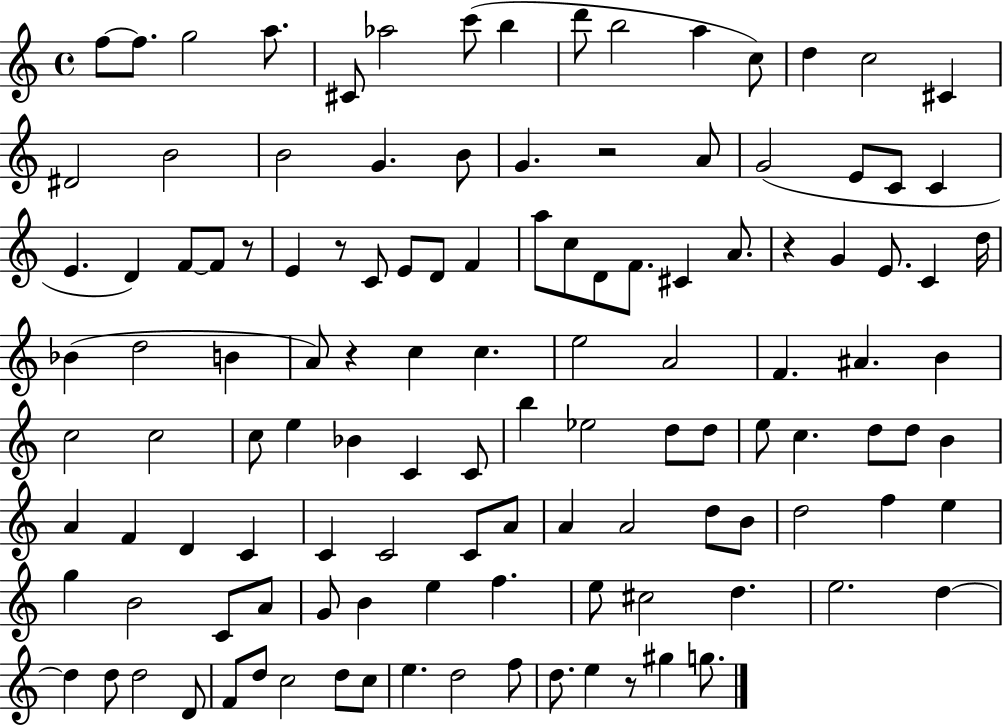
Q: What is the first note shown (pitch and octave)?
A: F5